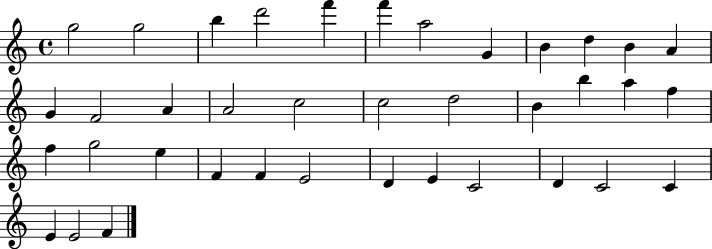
X:1
T:
M:C
L:1/8
K:C
g4 g4 | b2 d'4 f'2 | f'2 a4 G2 | B2 d2 B2 A2 |
G2 F4 A2 | A4 c4 | c4 d4 | B2 b2 a2 f2 |
f2 g4 e2 | F2 F2 E4 | D2 E2 C4 | D2 C4 C2 |
E2 E4 F2 |]